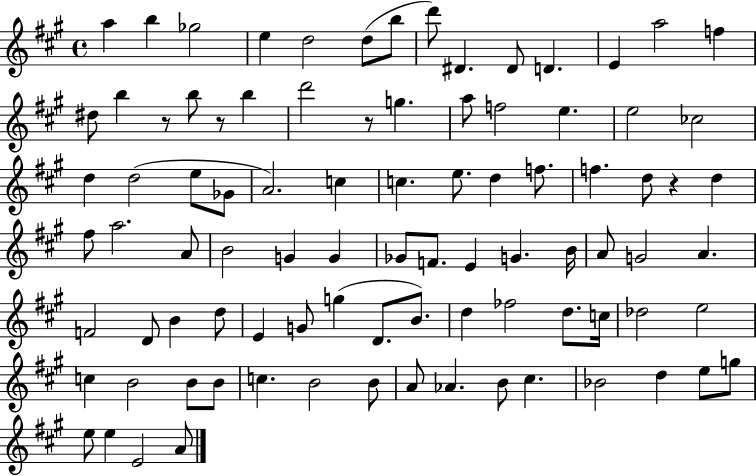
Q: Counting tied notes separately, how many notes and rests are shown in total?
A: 90